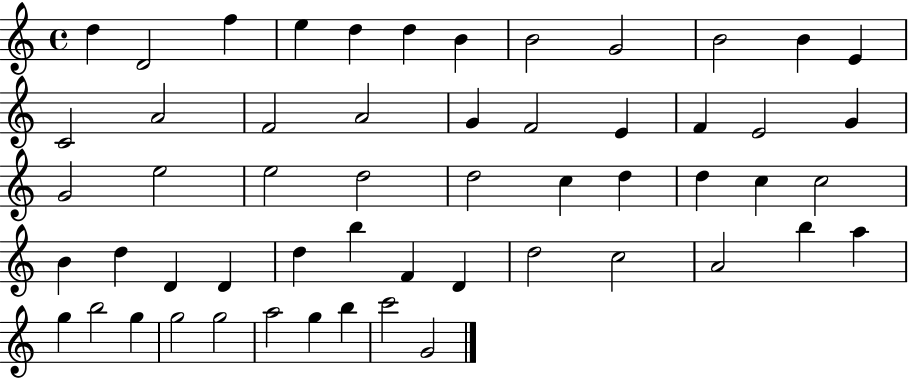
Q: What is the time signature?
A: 4/4